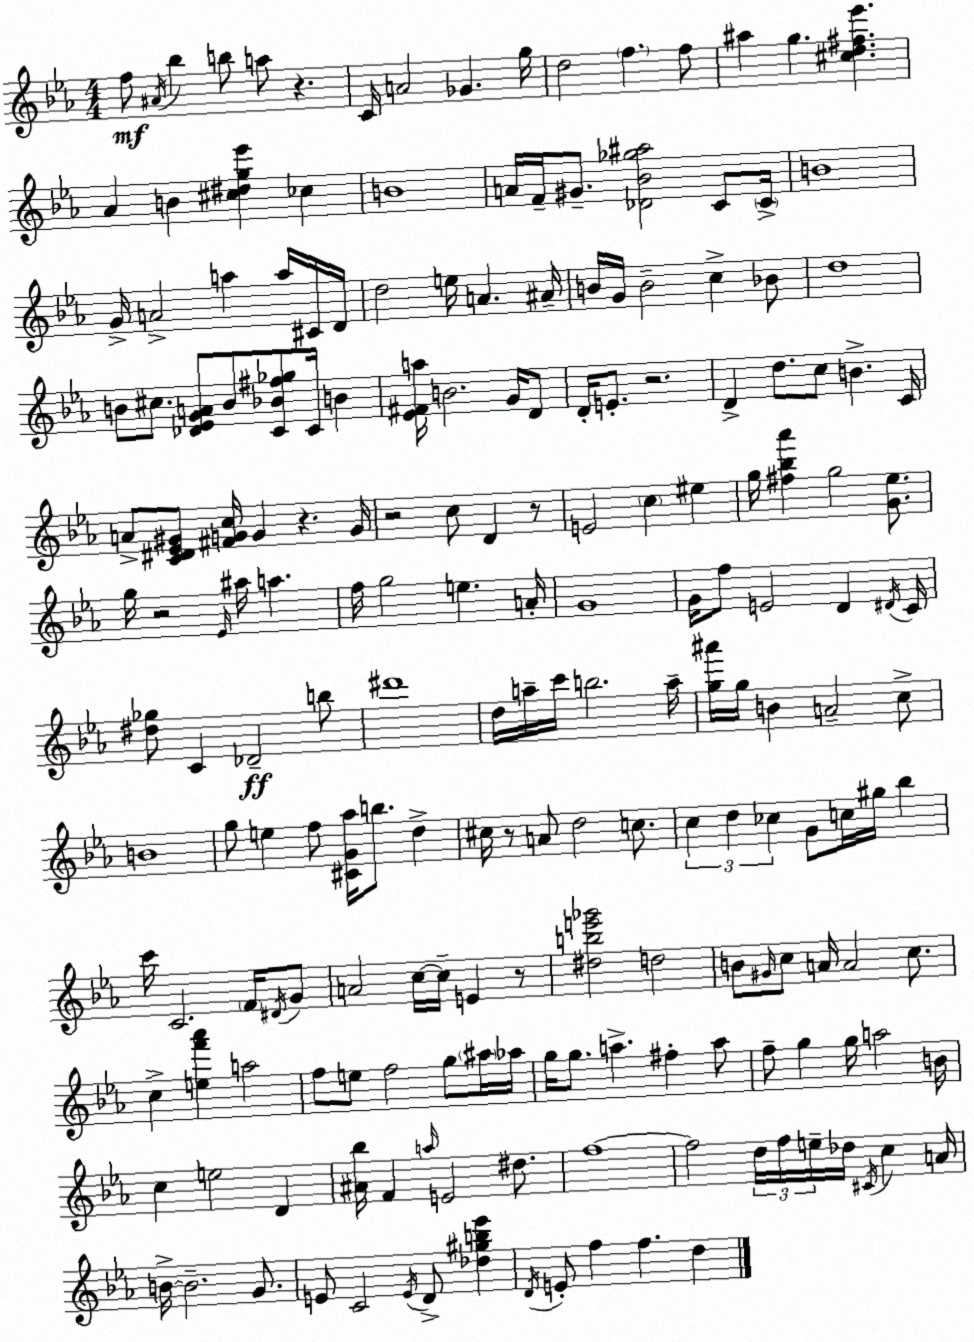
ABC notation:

X:1
T:
M:4/4
L:1/8
K:Eb
!mf!f {/^A/2} b2 =b =a z3 | C/2 =A4 _G3 =g/2 | d4 f3 f | ^a2 g3 [^cd^fe']3 |
A2 =B2 [^c^dge']2 _c2 | =B8 | =A/2 !tenuto!F/2 !tenuto!^G3/2 [_DB_g^a]4 C !accent!C/2 | =B8 |
!accent!G/2 !accent!=A4 =a2 =a/2 ^C/2 D/2 | d4 =e/2 =A3 !tenuto!^A/2 | =B/2 G/2 !tenuto!=B4 !accent!c2 _B | d8 |
=B ^c3/2 [_DEG=A] =B [=C_B^f_g] =C/2 =B2 | [E^F=a]/2 =B6 G/2 D | .D/2 .=E3/2 z6 | !accent!D2 d3/2 c !accent!=B3 C/2 |
!accent!=A [C^DE^G] [^F=Gc]/2 =G2 z3 =G/2 | z4 c D2 z | =E4 c2 ^e2 | g/2 [^fba']2 g4 [Ge]3/2 |
g/2 z4 {E/2} ^a/2 =a3 | f/2 g4 =e3 .=A/2 | G8 | G/2 f =E4 D2 {/^D/2} C/2 |
[^d_g] C2 !ff!!tenuto!_D4 =b | ^d'8 | d/2 !tenuto!=a/2 c'/2 =b6 !tenuto!=a/2 | [g^a']/2 g/2 =B2 !tenuto!=A4 !accent!c |
=B8 | g =e2 f [^CGa]/2 =b3/2 !accent!d2 | ^c/2 z =A d4 =c3/2 | (3c2 d2 _c2 G =c/2 ^g/2 b2 |
c'/2 C6 F/2 {/^D/2} G | =A4 c/2- !tenuto!c/2 =E2 z | [^d=b=e'_g']4 =d4 | =B {^G/2} c =A/2 =A4 c3/2 |
!accent!c2 [=ef'a']2 =a4 | f =e f4 g ^a/2 _a/2 | g/2 g3/2 !accent!=a3 .^f2 =a | !tenuto!f g2 g/2 =a4 =B/2 |
c2 =e4 D2 | [^Ab]/2 F2 {=a/2} =E4 ^d3/2 | f8- | f4 (3d/2 f/2 !tenuto!=e/2 _d/2 {/^C/2} =c2 =A/2 |
!accent!=B/2- !tenuto!=B6 G3/2 | =E C4 {/=E/2} !accent!D [_d^g=b_e']2 | {/D/2} .=E f2 f3 d2 |]